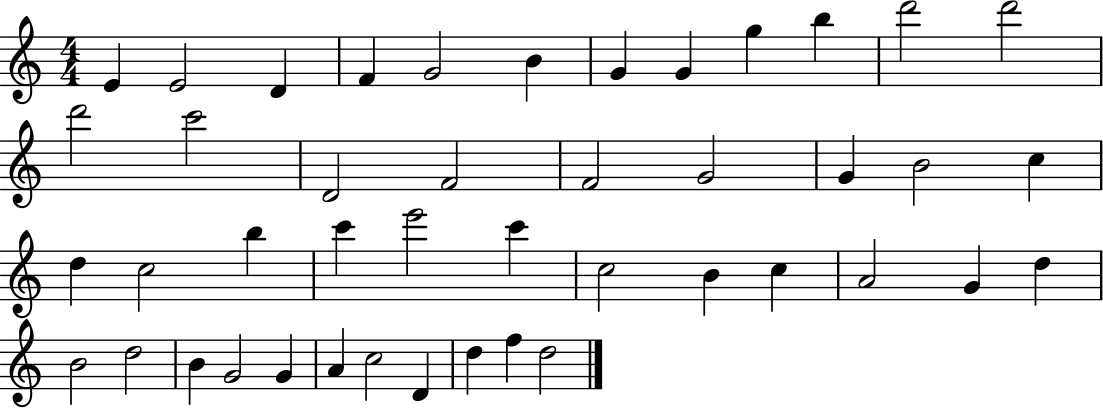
{
  \clef treble
  \numericTimeSignature
  \time 4/4
  \key c \major
  e'4 e'2 d'4 | f'4 g'2 b'4 | g'4 g'4 g''4 b''4 | d'''2 d'''2 | \break d'''2 c'''2 | d'2 f'2 | f'2 g'2 | g'4 b'2 c''4 | \break d''4 c''2 b''4 | c'''4 e'''2 c'''4 | c''2 b'4 c''4 | a'2 g'4 d''4 | \break b'2 d''2 | b'4 g'2 g'4 | a'4 c''2 d'4 | d''4 f''4 d''2 | \break \bar "|."
}